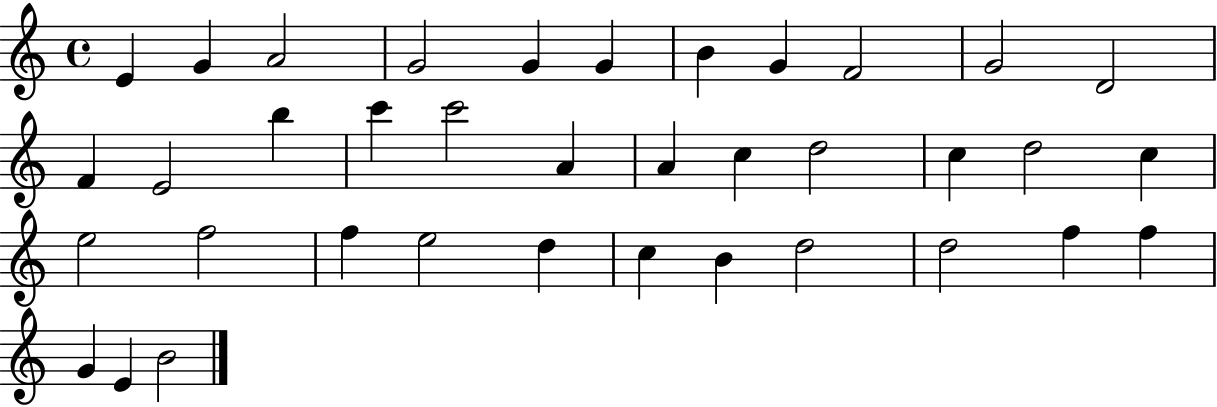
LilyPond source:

{
  \clef treble
  \time 4/4
  \defaultTimeSignature
  \key c \major
  e'4 g'4 a'2 | g'2 g'4 g'4 | b'4 g'4 f'2 | g'2 d'2 | \break f'4 e'2 b''4 | c'''4 c'''2 a'4 | a'4 c''4 d''2 | c''4 d''2 c''4 | \break e''2 f''2 | f''4 e''2 d''4 | c''4 b'4 d''2 | d''2 f''4 f''4 | \break g'4 e'4 b'2 | \bar "|."
}